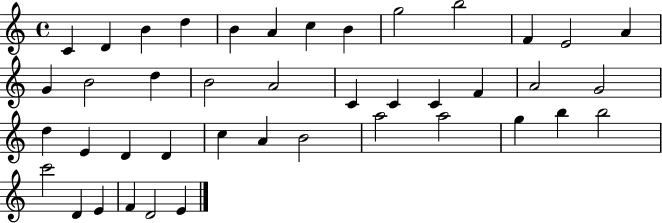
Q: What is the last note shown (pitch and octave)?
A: E4